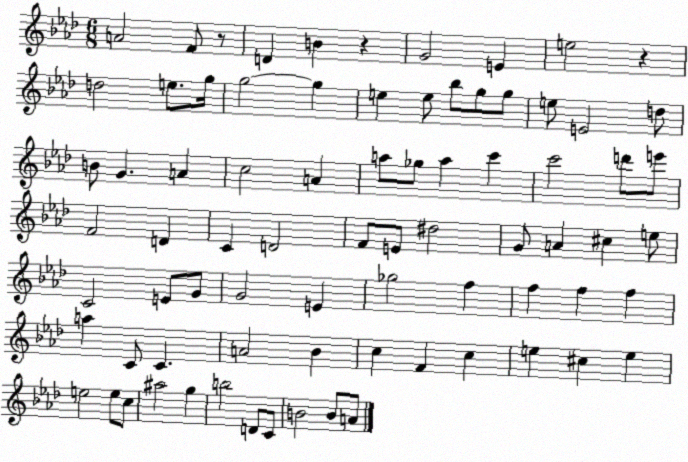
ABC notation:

X:1
T:
M:6/8
L:1/8
K:Ab
=A4 F z | =D2 =B2 z2 | G4 =E2 | =e4 z2 |
=d4 =e3/2 g/2 | g4- g2 | =e2 =e b g g | =e =E4 =d |
=B G3 =A2 | c4 =A2 | =a _g =a2 c'2 | c'4 =d' =e' |
F4 =D2 | C2 =D4 | F =E ^d4 | G =A2 ^c2 =e |
C4 =E G | G4 =E2 | _g4 f2 | f2 f2 f2 |
=a2 C C3 | =A4 B2 | c2 F2 c2 | =e2 ^c2 =e2 |
=e4 =e c | ^a4 g2 | =b4 =D C | =B4 =B =A |]